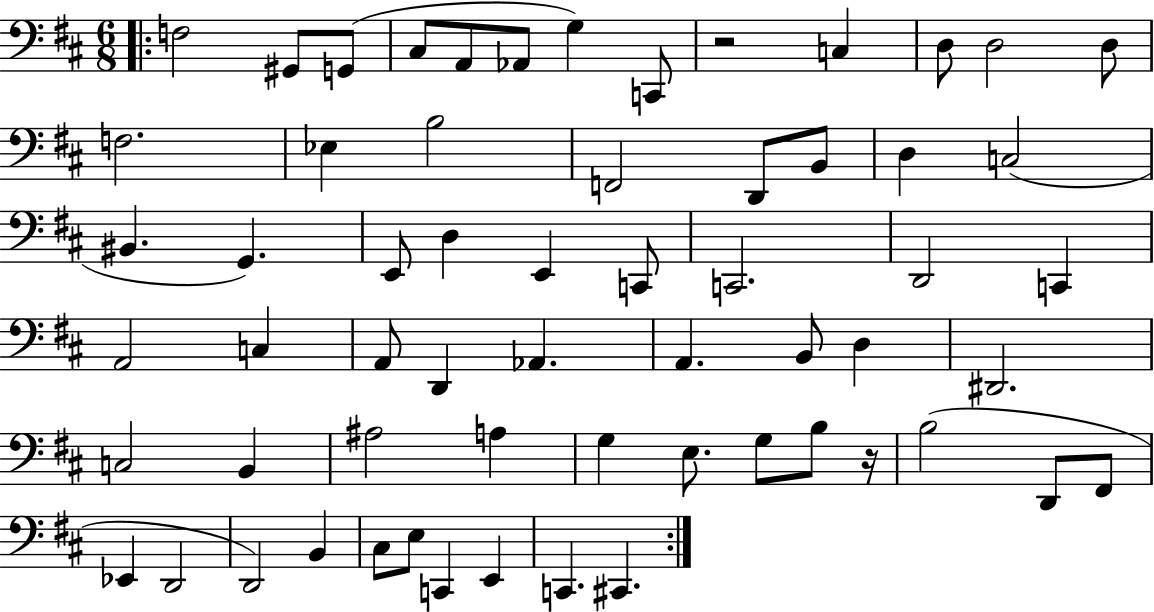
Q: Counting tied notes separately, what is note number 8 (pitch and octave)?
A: C2